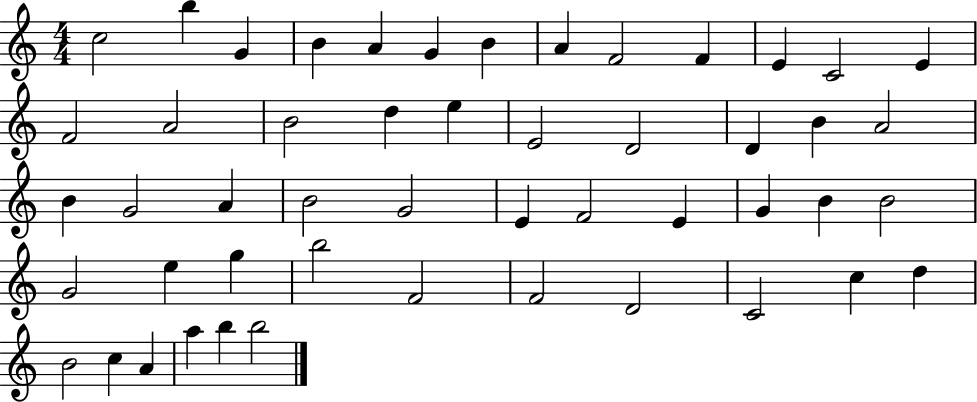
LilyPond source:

{
  \clef treble
  \numericTimeSignature
  \time 4/4
  \key c \major
  c''2 b''4 g'4 | b'4 a'4 g'4 b'4 | a'4 f'2 f'4 | e'4 c'2 e'4 | \break f'2 a'2 | b'2 d''4 e''4 | e'2 d'2 | d'4 b'4 a'2 | \break b'4 g'2 a'4 | b'2 g'2 | e'4 f'2 e'4 | g'4 b'4 b'2 | \break g'2 e''4 g''4 | b''2 f'2 | f'2 d'2 | c'2 c''4 d''4 | \break b'2 c''4 a'4 | a''4 b''4 b''2 | \bar "|."
}